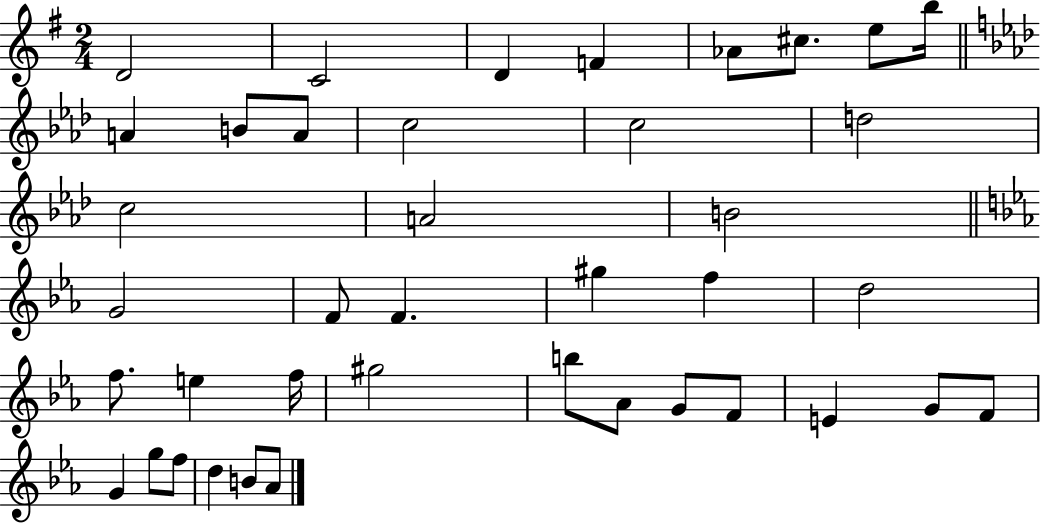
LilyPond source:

{
  \clef treble
  \numericTimeSignature
  \time 2/4
  \key g \major
  d'2 | c'2 | d'4 f'4 | aes'8 cis''8. e''8 b''16 | \break \bar "||" \break \key f \minor a'4 b'8 a'8 | c''2 | c''2 | d''2 | \break c''2 | a'2 | b'2 | \bar "||" \break \key ees \major g'2 | f'8 f'4. | gis''4 f''4 | d''2 | \break f''8. e''4 f''16 | gis''2 | b''8 aes'8 g'8 f'8 | e'4 g'8 f'8 | \break g'4 g''8 f''8 | d''4 b'8 aes'8 | \bar "|."
}